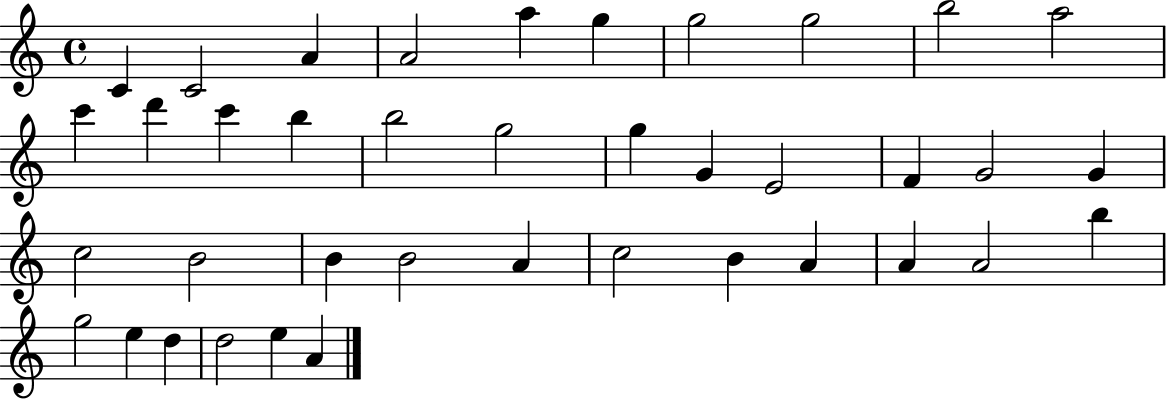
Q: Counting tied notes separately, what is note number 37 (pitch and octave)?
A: D5